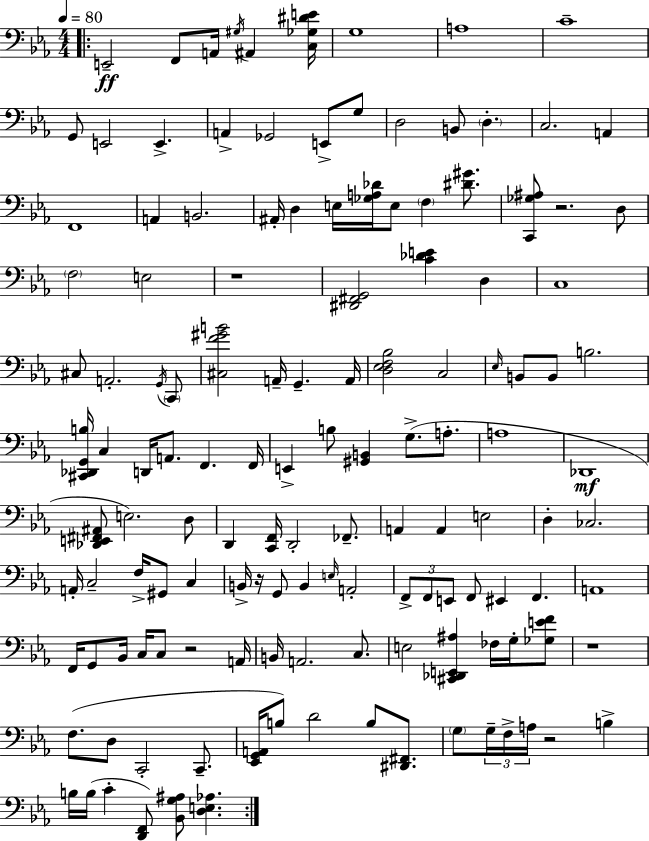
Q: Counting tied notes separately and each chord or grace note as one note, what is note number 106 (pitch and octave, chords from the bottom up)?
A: [C#2,Db2,E2,A#3]